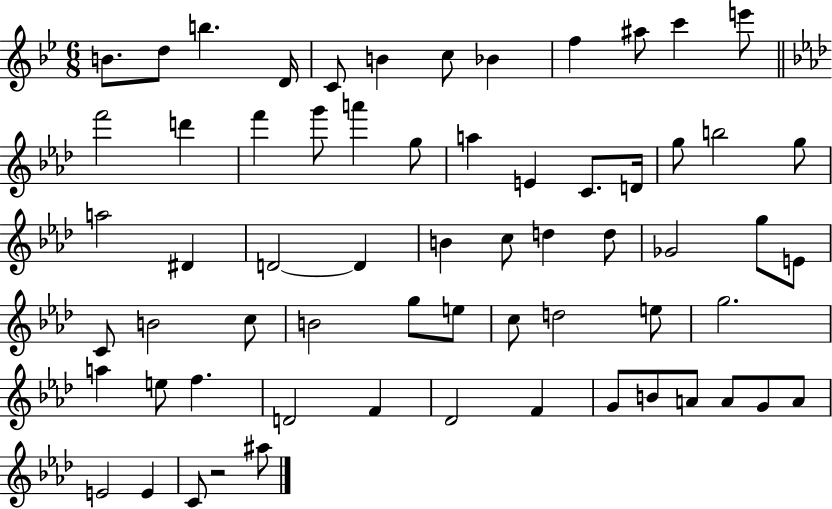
B4/e. D5/e B5/q. D4/s C4/e B4/q C5/e Bb4/q F5/q A#5/e C6/q E6/e F6/h D6/q F6/q G6/e A6/q G5/e A5/q E4/q C4/e. D4/s G5/e B5/h G5/e A5/h D#4/q D4/h D4/q B4/q C5/e D5/q D5/e Gb4/h G5/e E4/e C4/e B4/h C5/e B4/h G5/e E5/e C5/e D5/h E5/e G5/h. A5/q E5/e F5/q. D4/h F4/q Db4/h F4/q G4/e B4/e A4/e A4/e G4/e A4/e E4/h E4/q C4/e R/h A#5/e